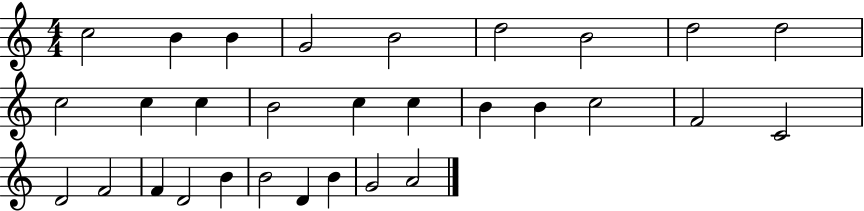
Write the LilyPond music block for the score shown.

{
  \clef treble
  \numericTimeSignature
  \time 4/4
  \key c \major
  c''2 b'4 b'4 | g'2 b'2 | d''2 b'2 | d''2 d''2 | \break c''2 c''4 c''4 | b'2 c''4 c''4 | b'4 b'4 c''2 | f'2 c'2 | \break d'2 f'2 | f'4 d'2 b'4 | b'2 d'4 b'4 | g'2 a'2 | \break \bar "|."
}